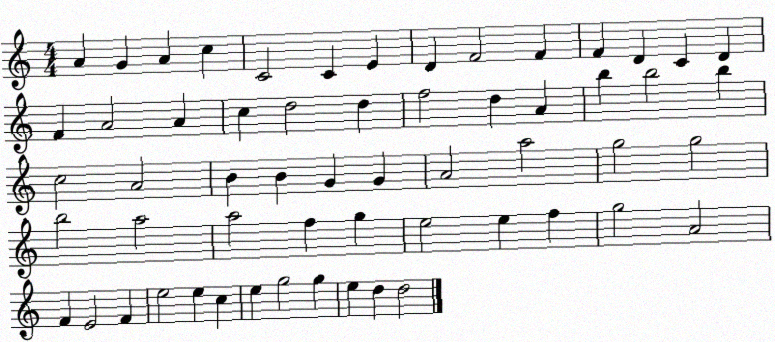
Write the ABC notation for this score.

X:1
T:
M:4/4
L:1/8
K:C
A2 G2 A2 c2 | C4 C2 E2 | D2 F4 F2 | F2 D2 C2 D2 |
F2 A4 A2 | c2 d4 d2 | f4 d2 A2 | b2 b4 b2 |
c4 A4 | B2 B2 G2 G2 | A4 a4 | g4 g4 |
b4 a4 | a4 f2 g2 | e4 e2 f2 | g4 A4 |
F2 E4 F2 | e4 e2 c2 | e2 g4 g2 | e2 d2 d4 |]